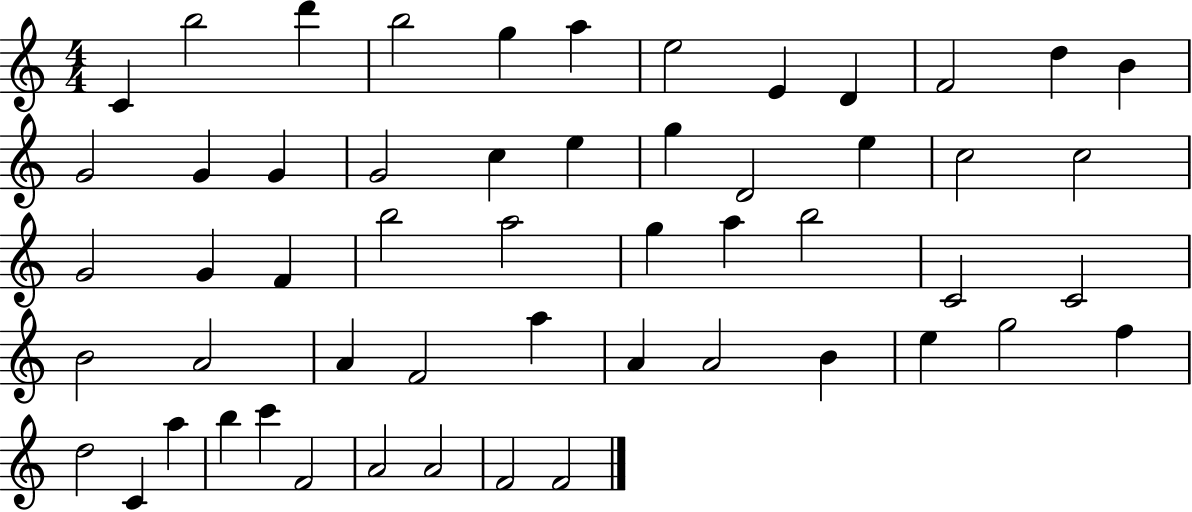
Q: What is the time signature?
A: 4/4